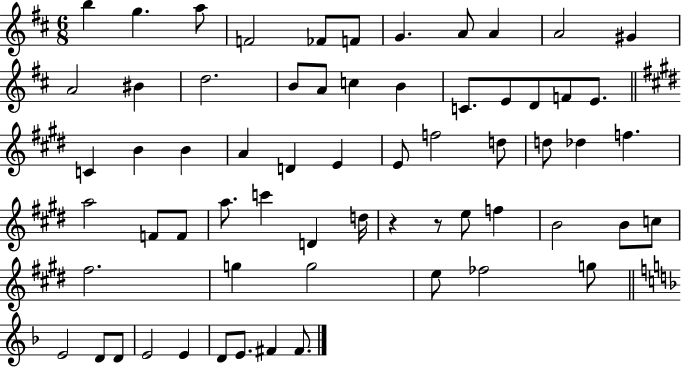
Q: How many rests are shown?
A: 2